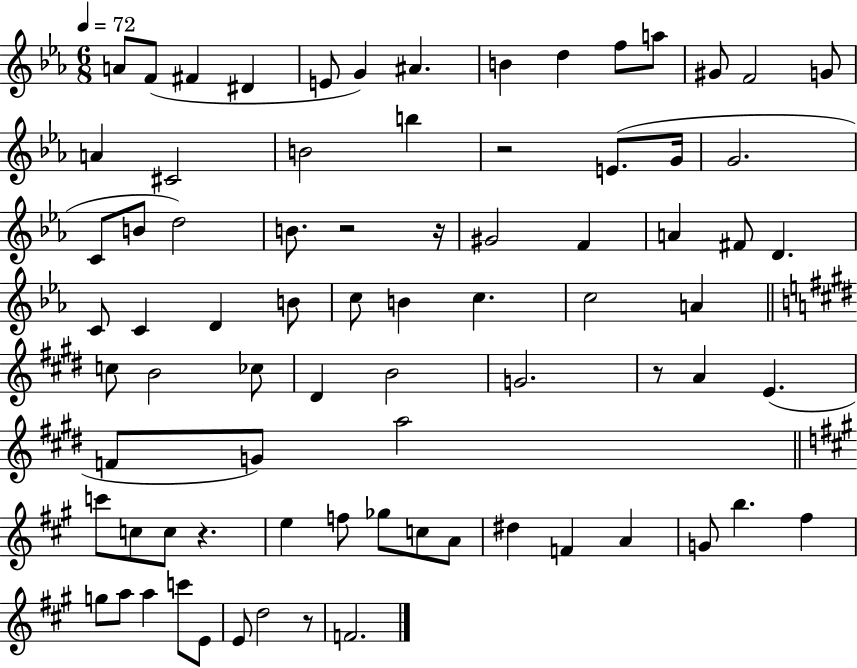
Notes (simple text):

A4/e F4/e F#4/q D#4/q E4/e G4/q A#4/q. B4/q D5/q F5/e A5/e G#4/e F4/h G4/e A4/q C#4/h B4/h B5/q R/h E4/e. G4/s G4/h. C4/e B4/e D5/h B4/e. R/h R/s G#4/h F4/q A4/q F#4/e D4/q. C4/e C4/q D4/q B4/e C5/e B4/q C5/q. C5/h A4/q C5/e B4/h Cb5/e D#4/q B4/h G4/h. R/e A4/q E4/q. F4/e G4/e A5/h C6/e C5/e C5/e R/q. E5/q F5/e Gb5/e C5/e A4/e D#5/q F4/q A4/q G4/e B5/q. F#5/q G5/e A5/e A5/q C6/e E4/e E4/e D5/h R/e F4/h.